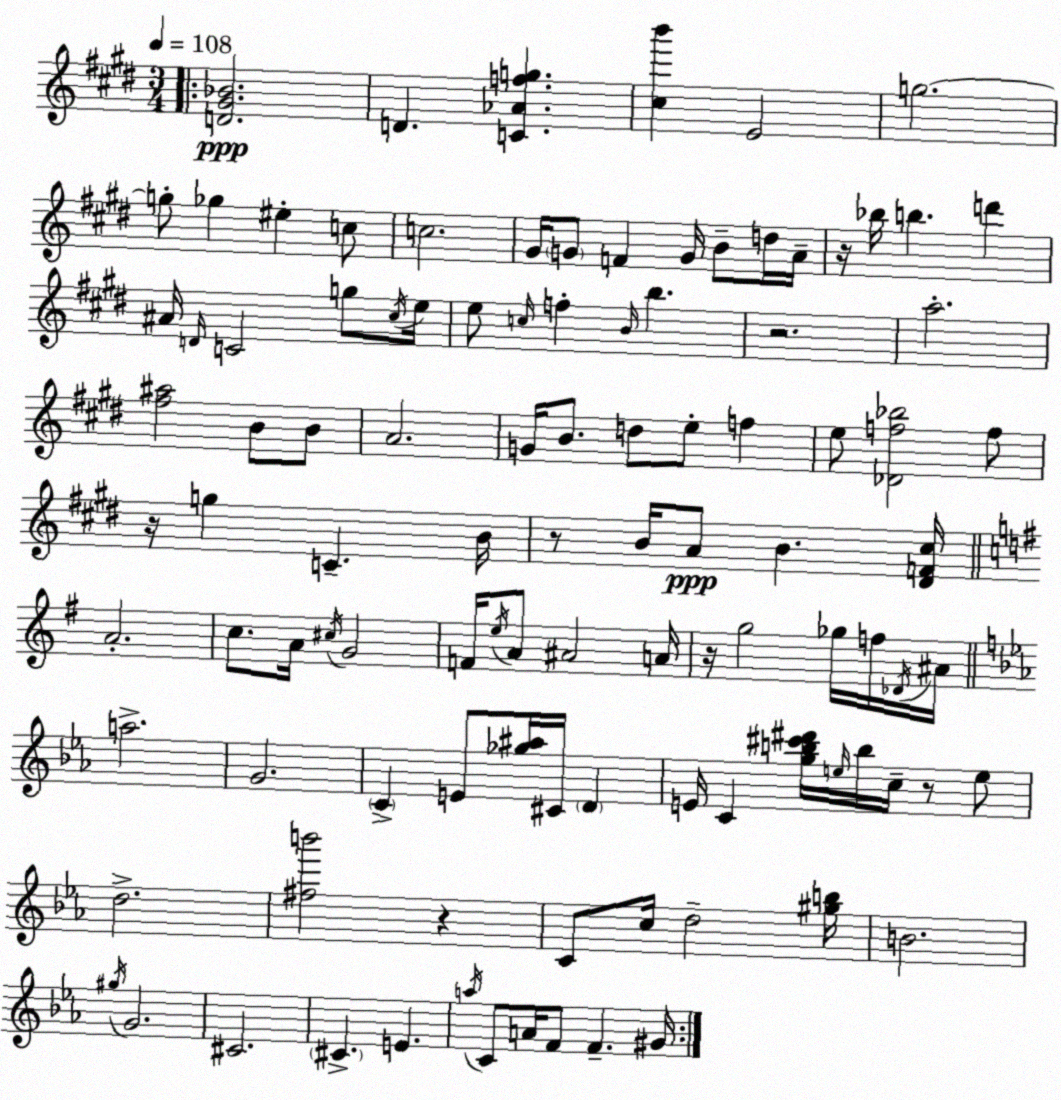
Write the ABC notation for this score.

X:1
T:
M:3/4
L:1/8
Q:1/4=108
K:E
|: !ppp![=DG_B]6 | =D3 [=C_A=f=g]3 | [cb']2 E4 | =g6- |
.=g _g2 .^e2 =c | =c6 | G/2 =G =F2 =G/2 !tenuto!B =d/2 !tenuto!A/2 | z/2 _b/2 =b3 =d'2 |
^A/2 {=D/2} =C4 =g {/^c/2} e/2 | e {=c/2} .=f2 {B/2} b3 | z6 | .a6 |
[f^a]4 B B | A6 | =G/2 B3/2 =d .e =f2 | e [_D=f_b]4 =f |
z/2 =g2 !tenuto!=C3 B/2 | z B/2 !ppp!A B3 [D=Fc]/2 ||
K:G
.A6 | c3/2 A/2 {/^c/2} G4 | =F/2 {/e/2} A ^A4 =A/2 | z/2 g4 _g/2 =f/2 {/_D/2} ^A/2 ||
K:Eb
!accent!=a6 | G6 | !accent!C2 =E [_g^a]/2 ^C/2 D2 | =E/2 C2 [g=b^c'^d']/2 {=e/2} =b/2 !tenuto!=c/2 z =e |
!accent!d6 | [^f=b']4 z2 | C c/2 !tenuto!d4 [^g=b]/2 | =B6 |
{/^g/2} =G6 | ^C6 | !accent!^C3 =E3 | {/=a/2} C =A/2 F !tenuto!F3 ^G/2 :|